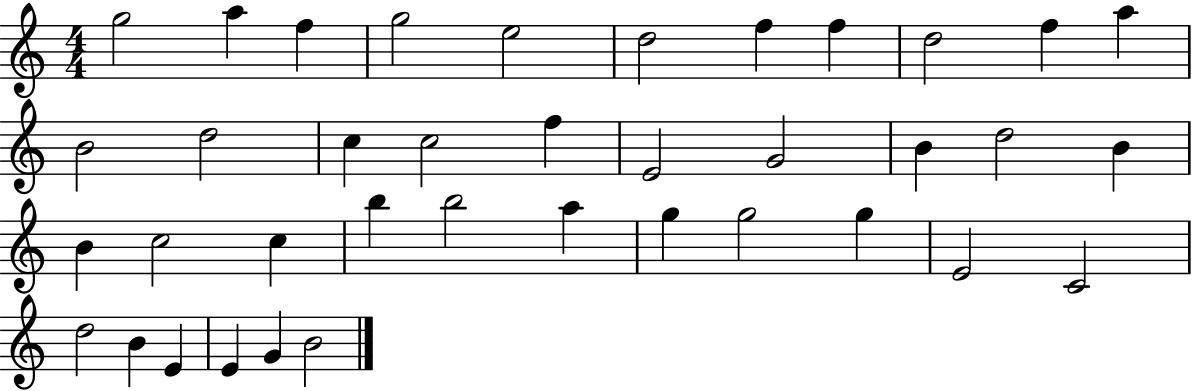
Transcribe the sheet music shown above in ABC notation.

X:1
T:
M:4/4
L:1/8
K:C
g4 a2 f2 | g4 e4 | d4 f2 f2 | d4 f2 a2 |
B4 d4 | c2 c4 f2 | E4 G4 | B2 d4 B2 |
B2 c4 c2 | b2 b4 a2 | g2 g4 g2 | E4 C4 |
d4 B2 E2 | E2 G2 B4 |]